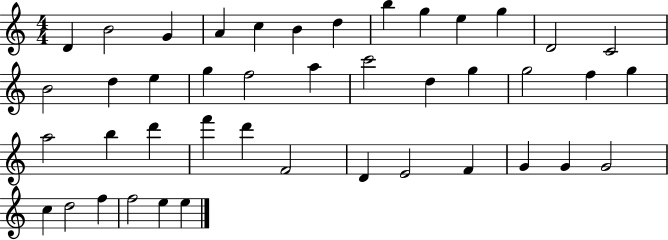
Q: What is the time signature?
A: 4/4